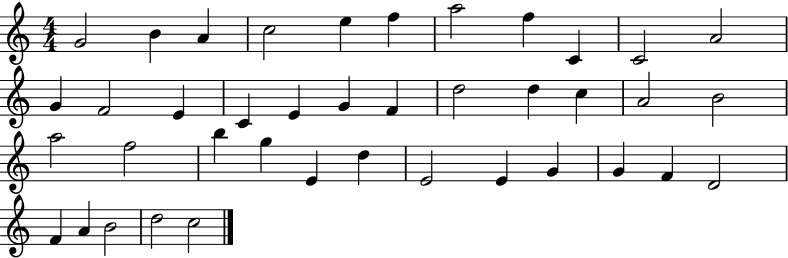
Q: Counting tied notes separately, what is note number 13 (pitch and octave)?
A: F4